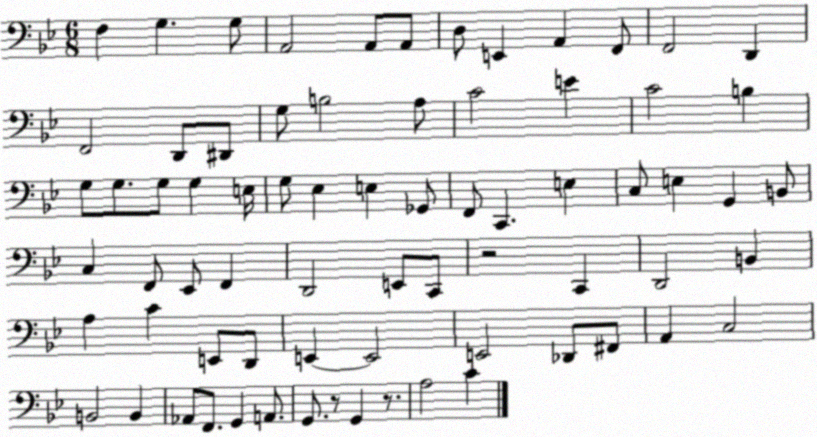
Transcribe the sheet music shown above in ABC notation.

X:1
T:
M:6/8
L:1/8
K:Bb clef=bass
F,2 G,3 G, | A,,4 A,, A,, | D, =E,,2 A,,2 F,, | F,,4 D,,2 |
F,,4 D,, ^D,, | G, =B,4 A, | C4 =E2 | C4 =B,2 |
G, G,3/2 G, G,2 =E,/2 | G, E,2 =E,2 _G,, | F,, C,,3 =E,2 | C, =E,2 G,,2 =B,, |
C,2 F,, E,, F,,2 | D,,4 =E,, C,, | z4 C,,2 | D,,4 =B,,2 |
A,2 C2 =E,, D,, | =E,,2- =E,,4 | =E,,4 _D,, ^F,, | A,,2 C,4 |
=B,,4 =B,,2 | _A,, F,,3/2 G,,2 =A,,3/2 | G,,3/2 z G,,2 z3/2 | A,4 C2 |]